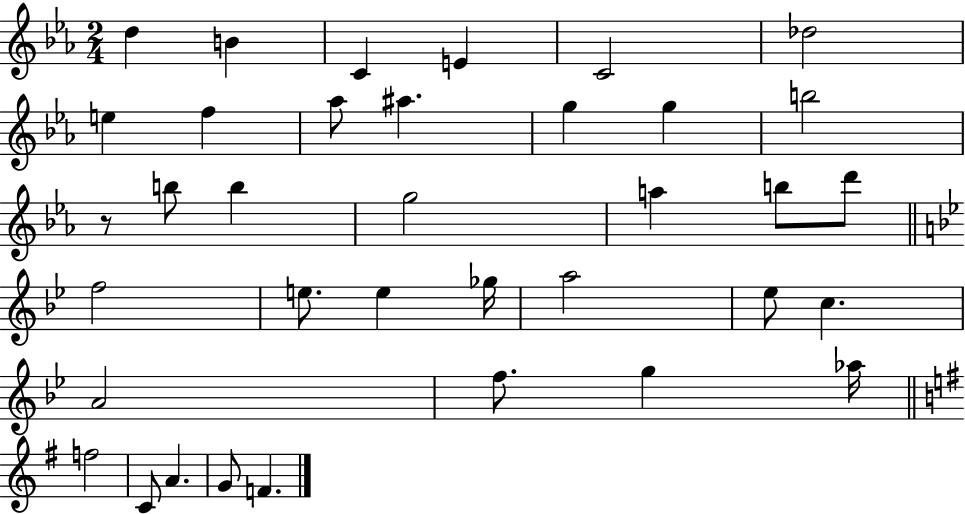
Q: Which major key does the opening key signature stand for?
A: Eb major